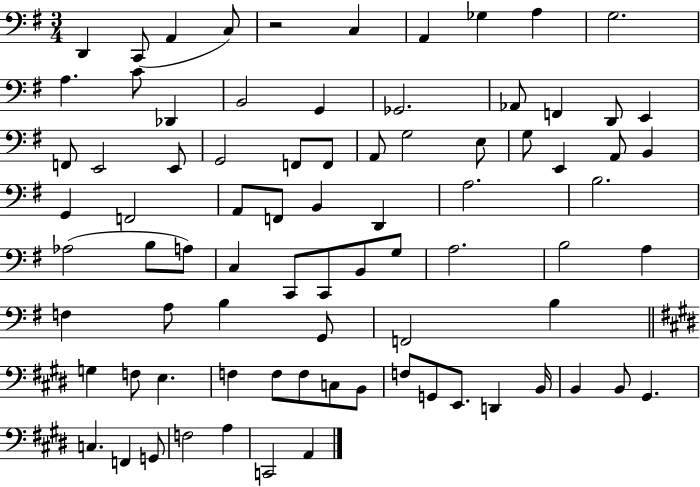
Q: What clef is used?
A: bass